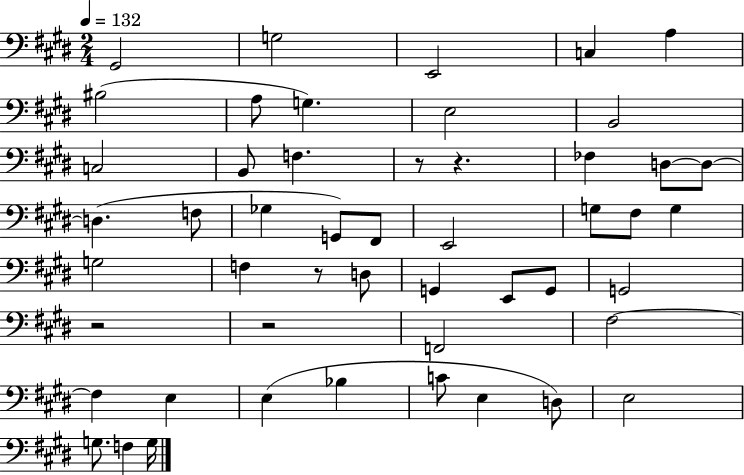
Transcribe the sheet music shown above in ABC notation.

X:1
T:
M:2/4
L:1/8
Q:1/4=132
K:E clef=bass
G,,4 | =G,4 | E,,4 | =C,2 A,2 |
(^B,4 | A, =G,3) | E,4 | B,,4 |
=C,4 | B,, =F,3 | z z3 | _F,2 =D,- =D,- |
(=D,3 =F, | _G,2 =G,,) F,, | E,,4 | =G, F, =G,2 |
=G,4 | =F,2 z =D, | =G,,2 E,, =G,, | =G,,4 |
z4 | z4 | =F,,4 | F,4- |
F,2 E,2 | (E,2 _B,2 | =C E,2 =D,) | E,4 |
=G,3/2 =F,2 =G,/2 |]